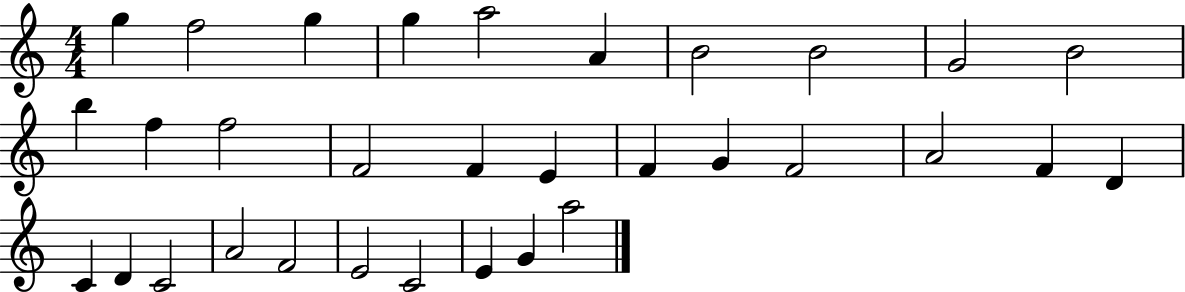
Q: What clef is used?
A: treble